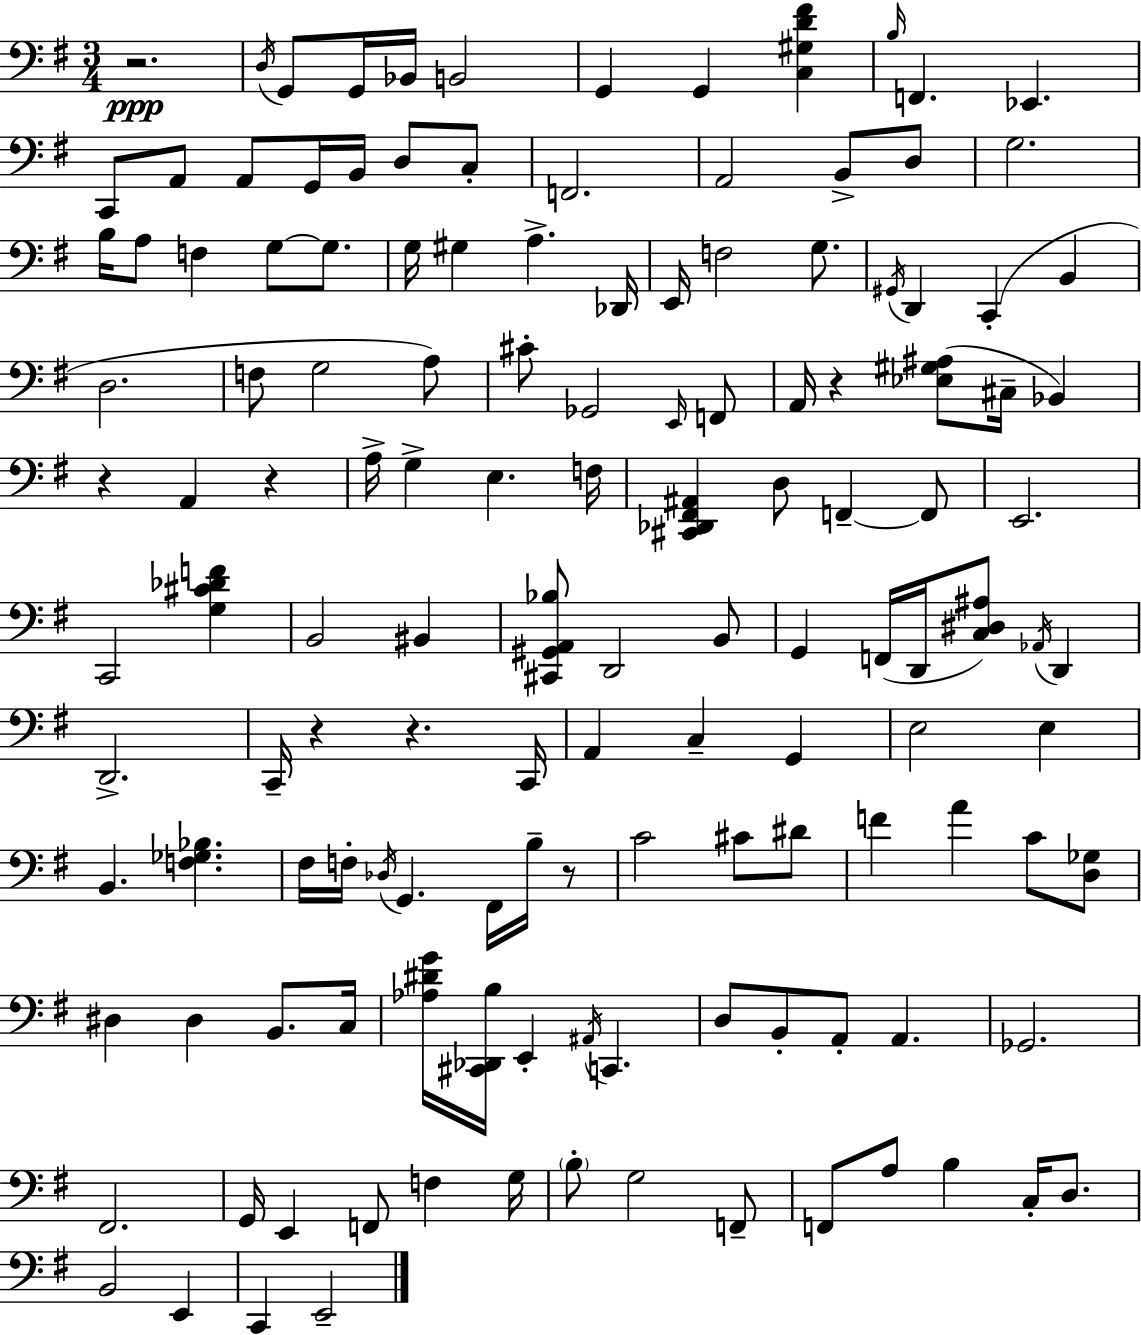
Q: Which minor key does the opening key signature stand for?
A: E minor